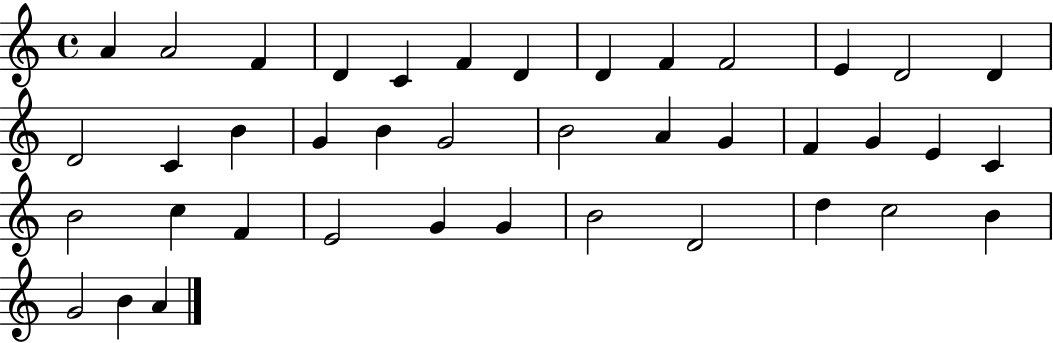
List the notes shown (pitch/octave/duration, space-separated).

A4/q A4/h F4/q D4/q C4/q F4/q D4/q D4/q F4/q F4/h E4/q D4/h D4/q D4/h C4/q B4/q G4/q B4/q G4/h B4/h A4/q G4/q F4/q G4/q E4/q C4/q B4/h C5/q F4/q E4/h G4/q G4/q B4/h D4/h D5/q C5/h B4/q G4/h B4/q A4/q